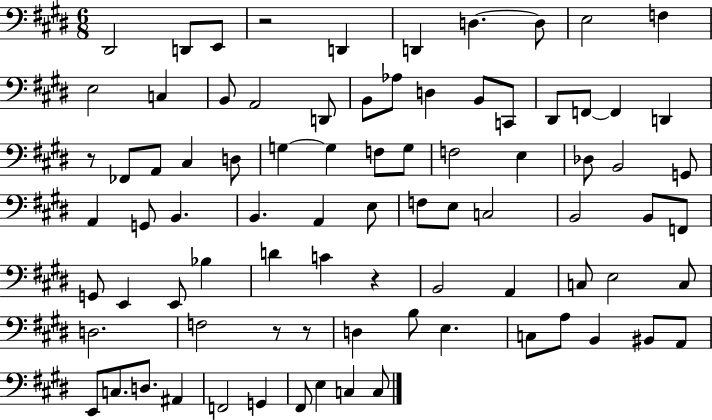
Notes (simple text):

D#2/h D2/e E2/e R/h D2/q D2/q D3/q. D3/e E3/h F3/q E3/h C3/q B2/e A2/h D2/e B2/e Ab3/e D3/q B2/e C2/e D#2/e F2/e F2/q D2/q R/e Fb2/e A2/e C#3/q D3/e G3/q G3/q F3/e G3/e F3/h E3/q Db3/e B2/h G2/e A2/q G2/e B2/q. B2/q. A2/q E3/e F3/e E3/e C3/h B2/h B2/e F2/e G2/e E2/q E2/e Bb3/q D4/q C4/q R/q B2/h A2/q C3/e E3/h C3/e D3/h. F3/h R/e R/e D3/q B3/e E3/q. C3/e A3/e B2/q B#2/e A2/e E2/e C3/e. D3/e. A#2/q F2/h G2/q F#2/e E3/q C3/q C3/e